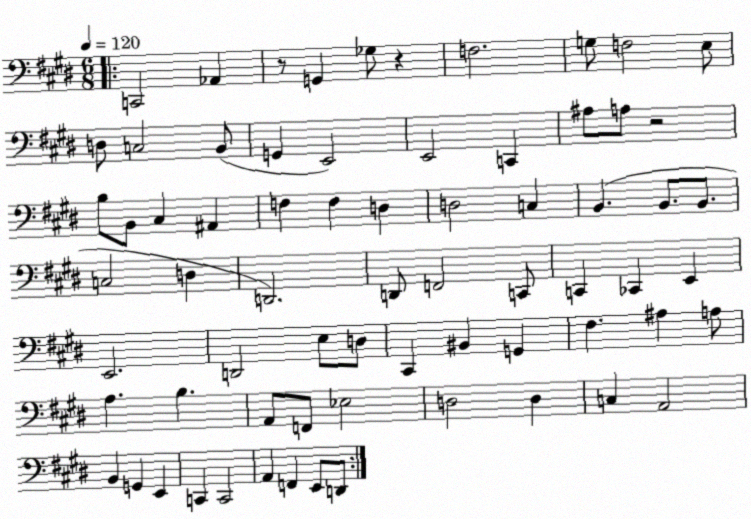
X:1
T:
M:6/8
L:1/8
Q:1/4=120
K:E clef=bass
|: =C,,4 _A,,2 | z =G,,2 _G, z2 | =F,6 | =G, =F,4 E, |
=D, =C,4 (B,, | =G,,2 E,,4) | E,,4 =C,,2 | ^A, =A, z4 |
B, B,, C,2 ^A,,2 | =F,2 =F,2 =D,2 | =D,4 =C,2 | (B,,3 B,,3/2 B,,3/2 |
=C,4 =D,2 | =D,,6) | =D,, =F,,4 =C,, | =C,,2 _C,,2 E,,2 |
E,,6 | =D,,4 E, =D, | C,,2 ^B,,2 =G,,2 | F,3 ^A,2 =A, |
A,3 B,3 | A,, =F,, _E,4 | =D,4 =D,2 | =C,2 A,,4 |
B,,2 =G,,2 E,,2 | =C,,2 =C,,4 | A,,2 =F,,2 E,, =D,, :|